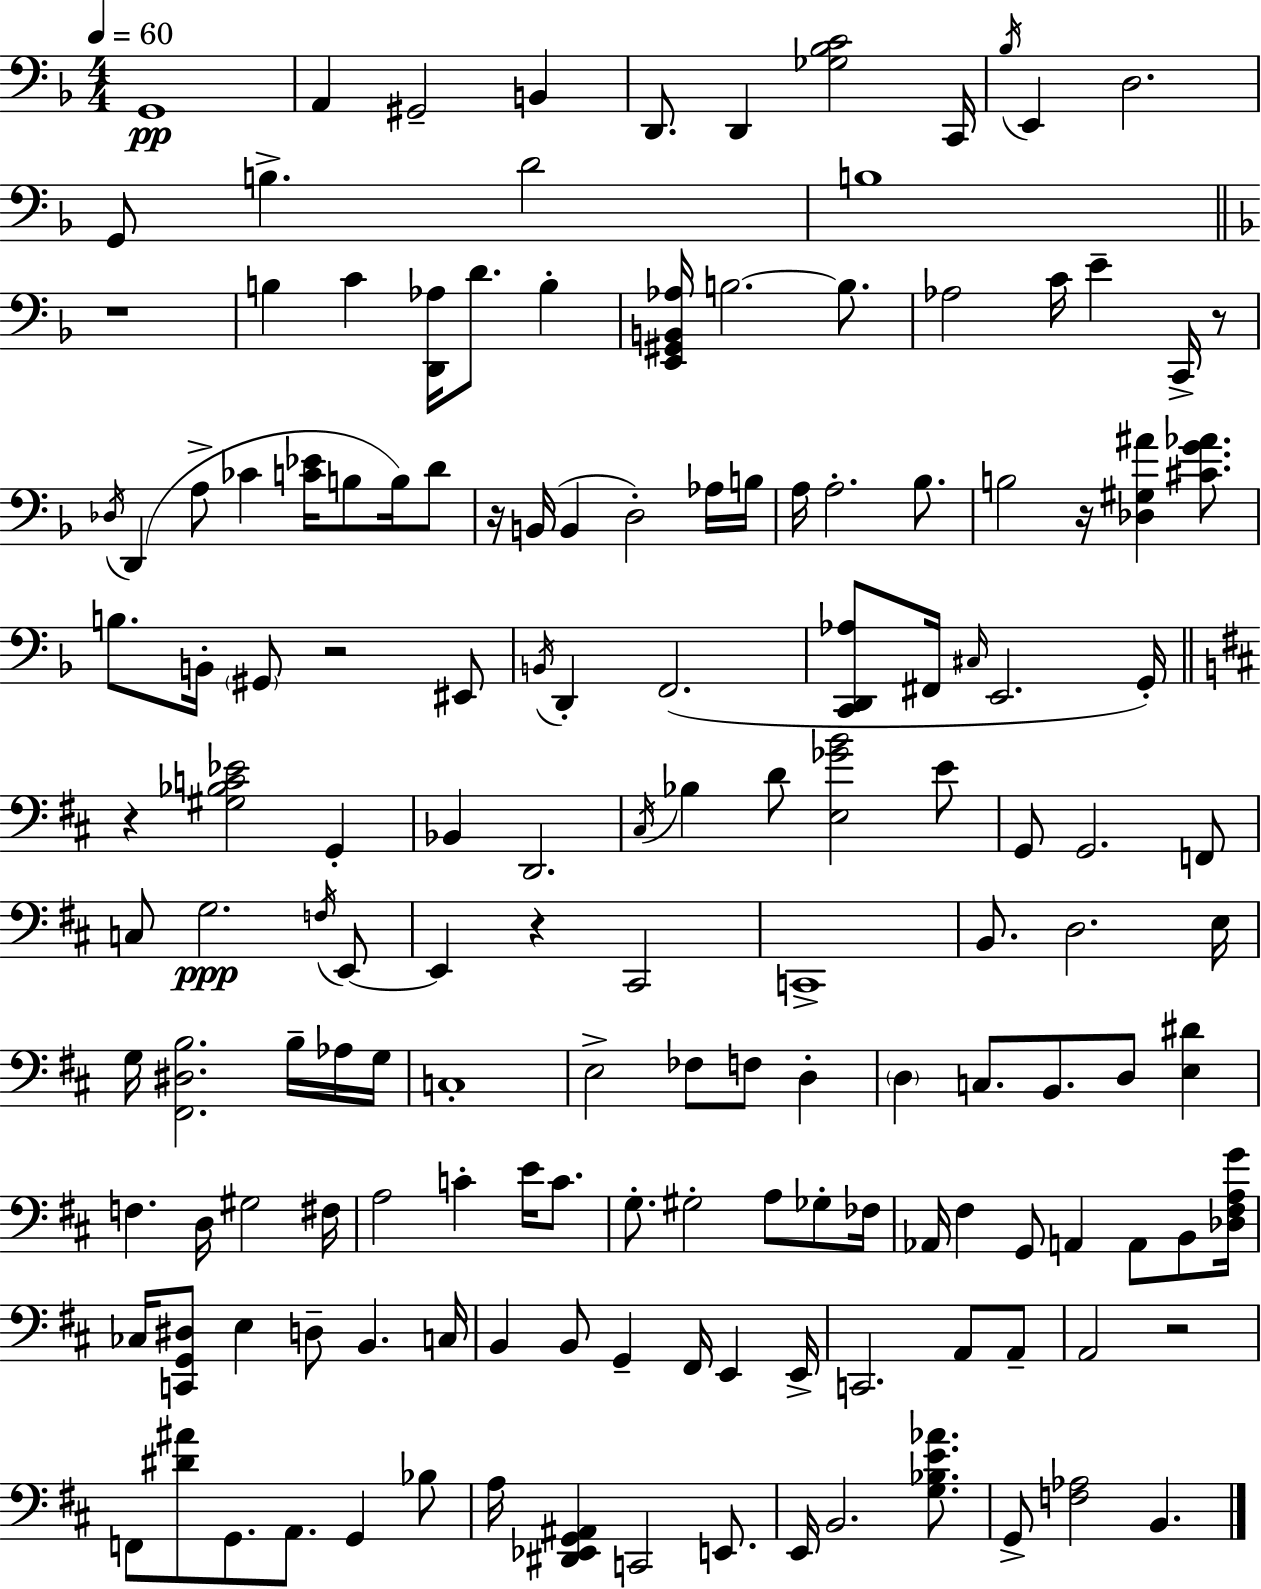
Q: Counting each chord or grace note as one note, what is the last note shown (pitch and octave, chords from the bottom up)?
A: B2